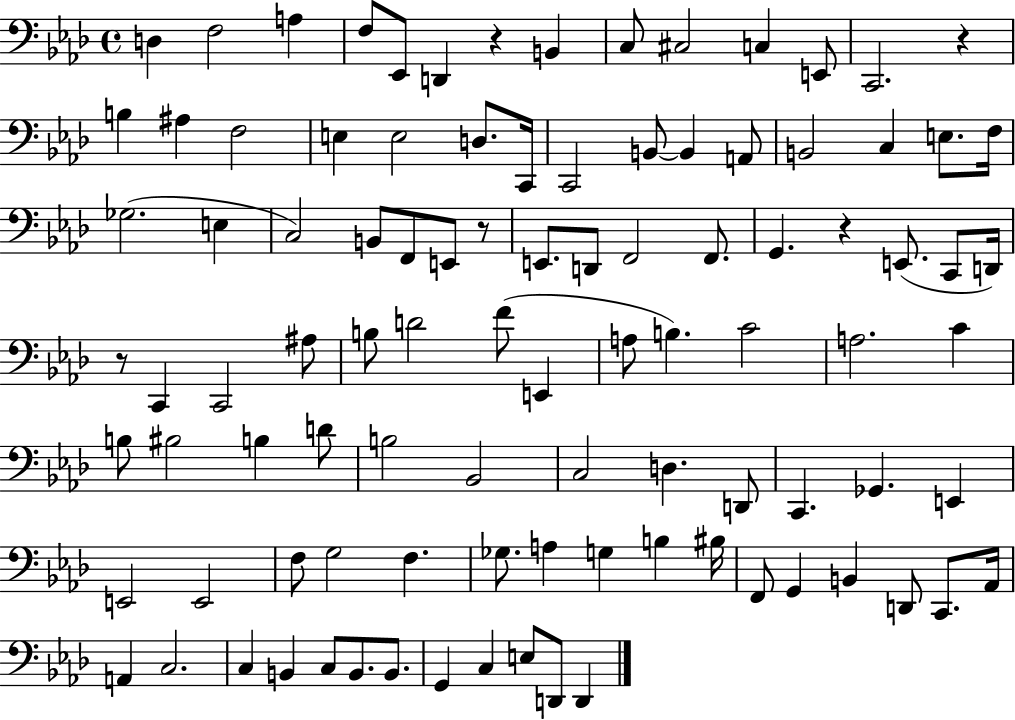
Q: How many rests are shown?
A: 5